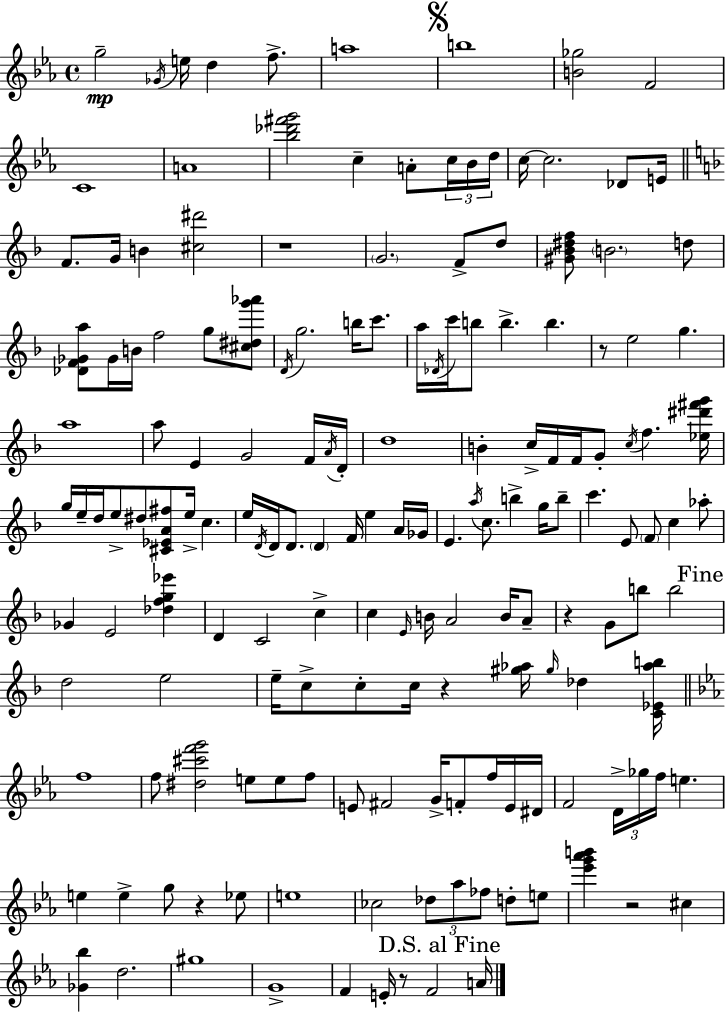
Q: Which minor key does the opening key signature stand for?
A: C minor